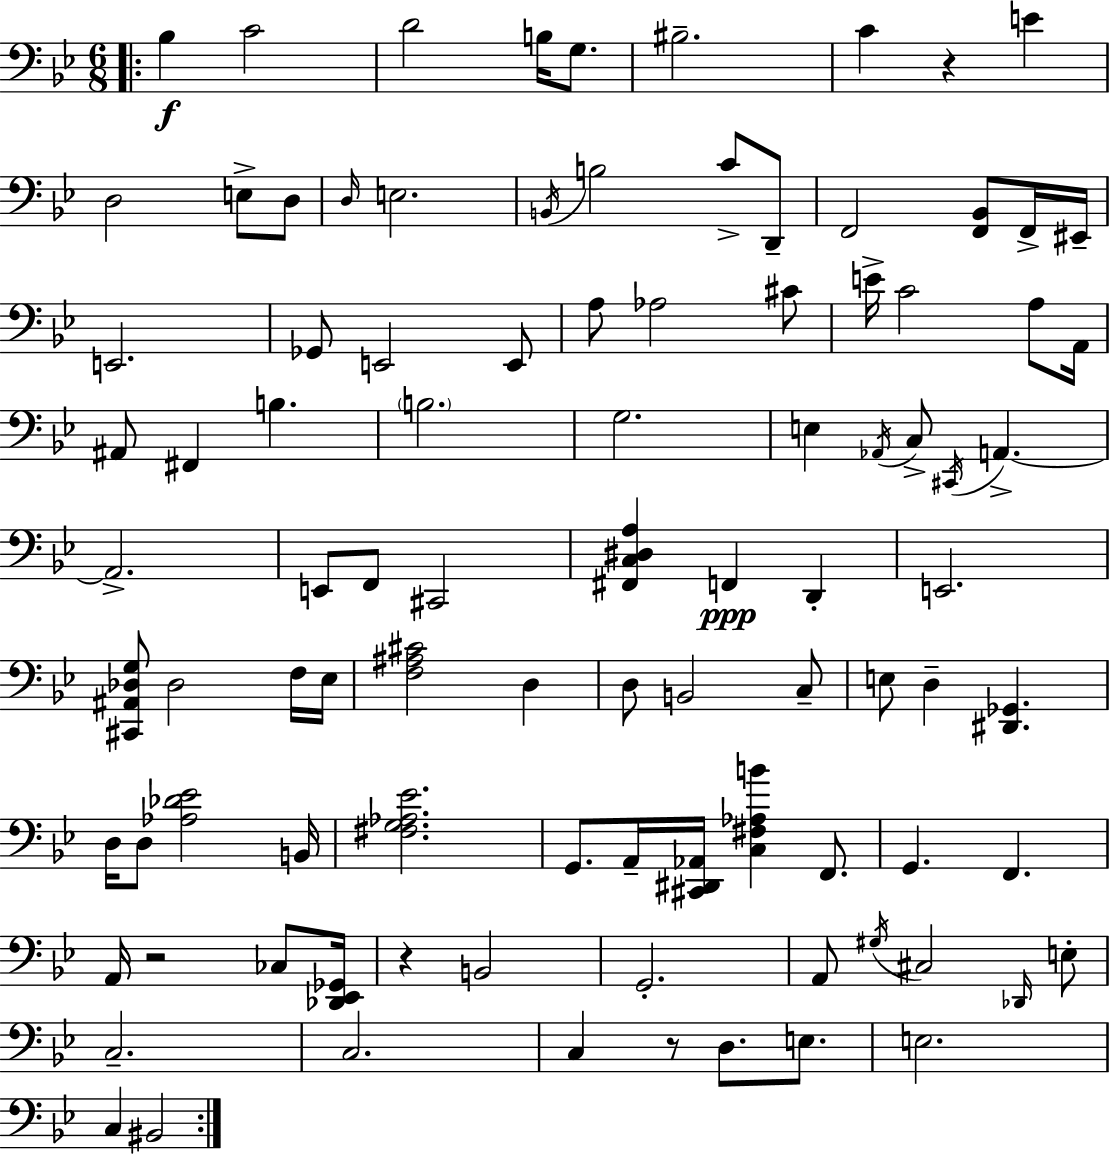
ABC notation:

X:1
T:
M:6/8
L:1/8
K:Gm clef=bass
|: !f!B,2 C4 | D4 =B,/2 G,3/2 | !tenuto!^B,6 | C2 z2 =E2 |
D,4 !accent!=E, D, | {D,/2} =E,6 | {/=B,,/2} =B,4 !accent!C !tenuto!D,, | F,,4 [F,,B,,] !accent!F,,/2 !tenuto!^E,,/2 |
=E,,6 | _G,, =E,,4 =E,, | A, _A,4 ^C | !accent!=E/2 C4 A, A,,/2 |
^A,, ^F,,2 =B,3 | =B,6 | G,6 | =E,2 {/_A,,/2} !accent!C, {/^C,,/2} !accent!=A,,3- |
!accent!A,,6 | =E,, F,, ^C,,4 | [^F,,C,^D,A,]2 !ppp!=F,,2 .=D,,2 | =E,,6 |
[^C,,^A,,_D,G,] _D,4 F,/2 E,/2 | [F,^A,^C]4 D,2 | D, =B,,4 !tenuto!C, | =E, !tenuto!D,2 [^D,,_G,,]3 |
D,/2 D, [_A,_DE]4 =B,,/2 | [^F,G,_A,E]6 | G,,3/2 !tenuto!A,,/2 [^C,,^D,,_A,,]/2 [=C,^F,_A,=B]2 =F,,3/2 | G,,3 F,,3 |
A,,/2 z4 _C, [_D,,E,,_G,,]/2 | z2 =B,,4 | .G,,6 | A,, {/^G,/2} ^C,4 {_D,,/2} .=E, |
!tenuto!C,6 | C,6 | C,2 z D,3/2 =E,3/2 | =E,6 |
C,2 ^B,,4 :|